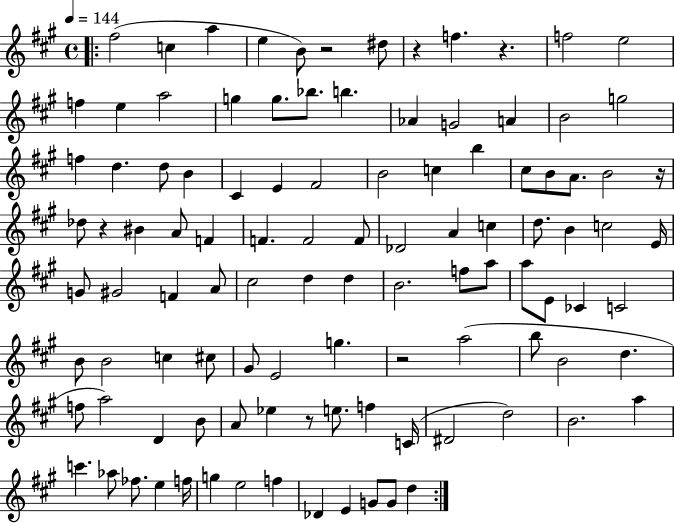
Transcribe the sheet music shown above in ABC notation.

X:1
T:
M:C
L:1/8
Q:1/4=144
K:A
|: (f4 =c2 a2 | e2 B) z4 ^d | z2 =f3 z3 | =f4 e4 |
=f2 e2 a4 | =g2 =g3/2 _b3/2 =b3 | _A2 =G4 =A2 | B4 =g4 |
=f2 d3 d B2 | C2 E2 F4 | B4 =c2 b2 | c B A3/2 B4 z/2 |
_d z2 ^B2 A =F2 | =F3 =F4 =F | _D4 A2 =c2 | d3/2 B2 =c4 E/2 |
=G ^G4 =F2 A | c4 d2 d2 | B6 =f a | a E _C2 =C4 |
B B4 =c2 ^c | G E4 =g3 | z4 (a4 | b B4 d3 |
=f a4) D2 B | A _e2 z =e3/2 =f2 (=C/2 | ^D4 =d4) | B6 a2 |
=c'3 _a _f3/2 e2 =f/2 | =g2 e4 =f2 | _D2 E2 =G =G =d2 :|